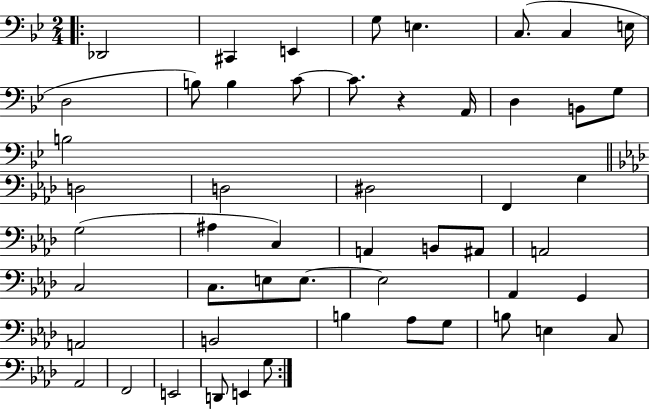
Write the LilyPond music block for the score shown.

{
  \clef bass
  \numericTimeSignature
  \time 2/4
  \key bes \major
  \repeat volta 2 { \bar ".|:" des,2 | cis,4 e,4 | g8 e4. | c8.( c4 e16 | \break d2 | b8) b4 c'8~ | c'8. r4 a,16 | d4 b,8 g8 | \break b2 | \bar "||" \break \key f \minor d2 | d2 | dis2 | f,4 g4 | \break g2( | ais4 c4) | a,4 b,8 ais,8 | a,2 | \break c2 | c8. e8 e8.~ | e2 | aes,4 g,4 | \break a,2 | b,2 | b4 aes8 g8 | b8 e4 c8 | \break aes,2 | f,2 | e,2 | d,8 e,4 g8 | \break }
}